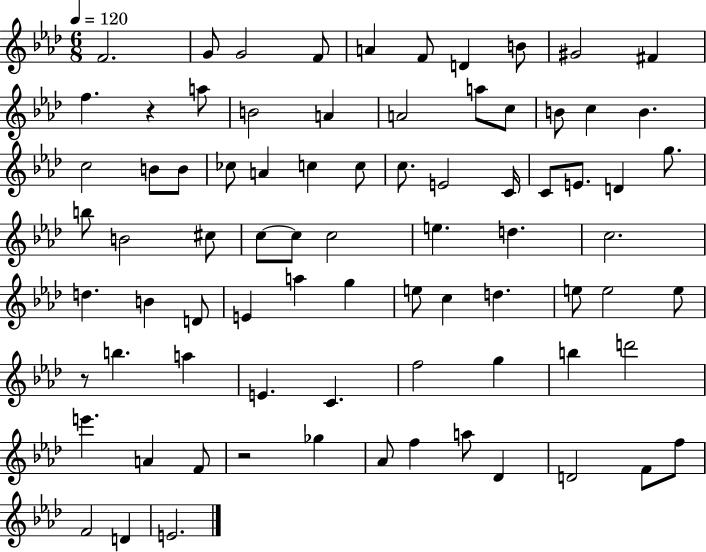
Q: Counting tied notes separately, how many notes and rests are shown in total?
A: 80